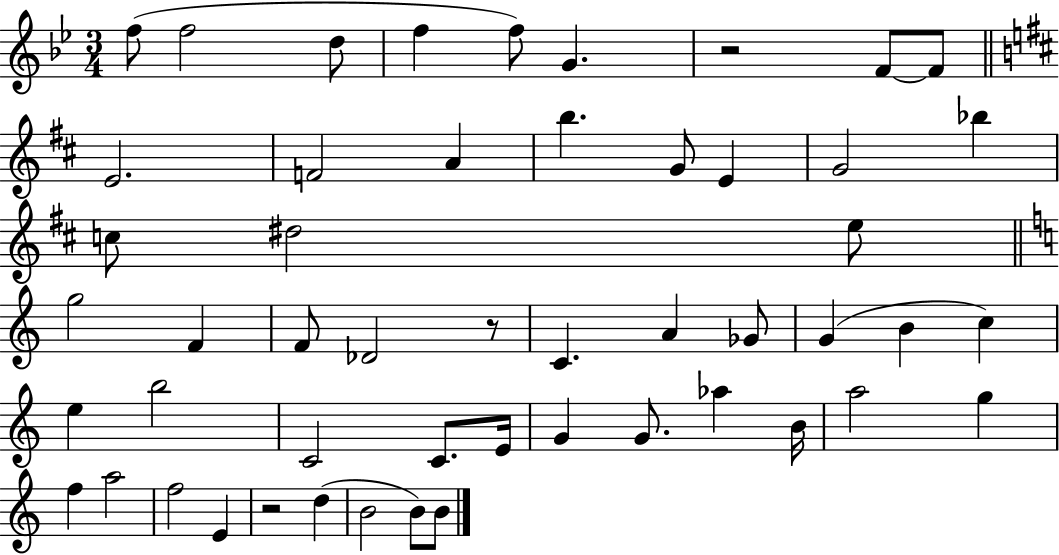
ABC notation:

X:1
T:
M:3/4
L:1/8
K:Bb
(f f4 d | f2 f) G3 | z4 F- F ||
K:D
E6 | =F4 A2 | b3 G E2 | G4 _b2 |
=c ^d4 e ||
K:Am
g4 F2 | F _D4 z | C3 A2 _G | (G2 B2 c2) |
e2 b4 | C4 C3/2 E/2 | G2 G3/2 _a2 B/2 | a4 g2 |
f2 a4 | f4 E2 | z4 (d2 | B4 B) B |]